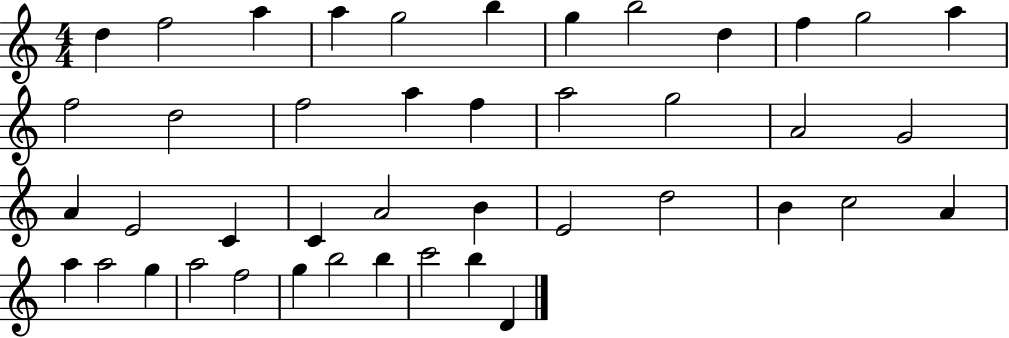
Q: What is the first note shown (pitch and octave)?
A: D5